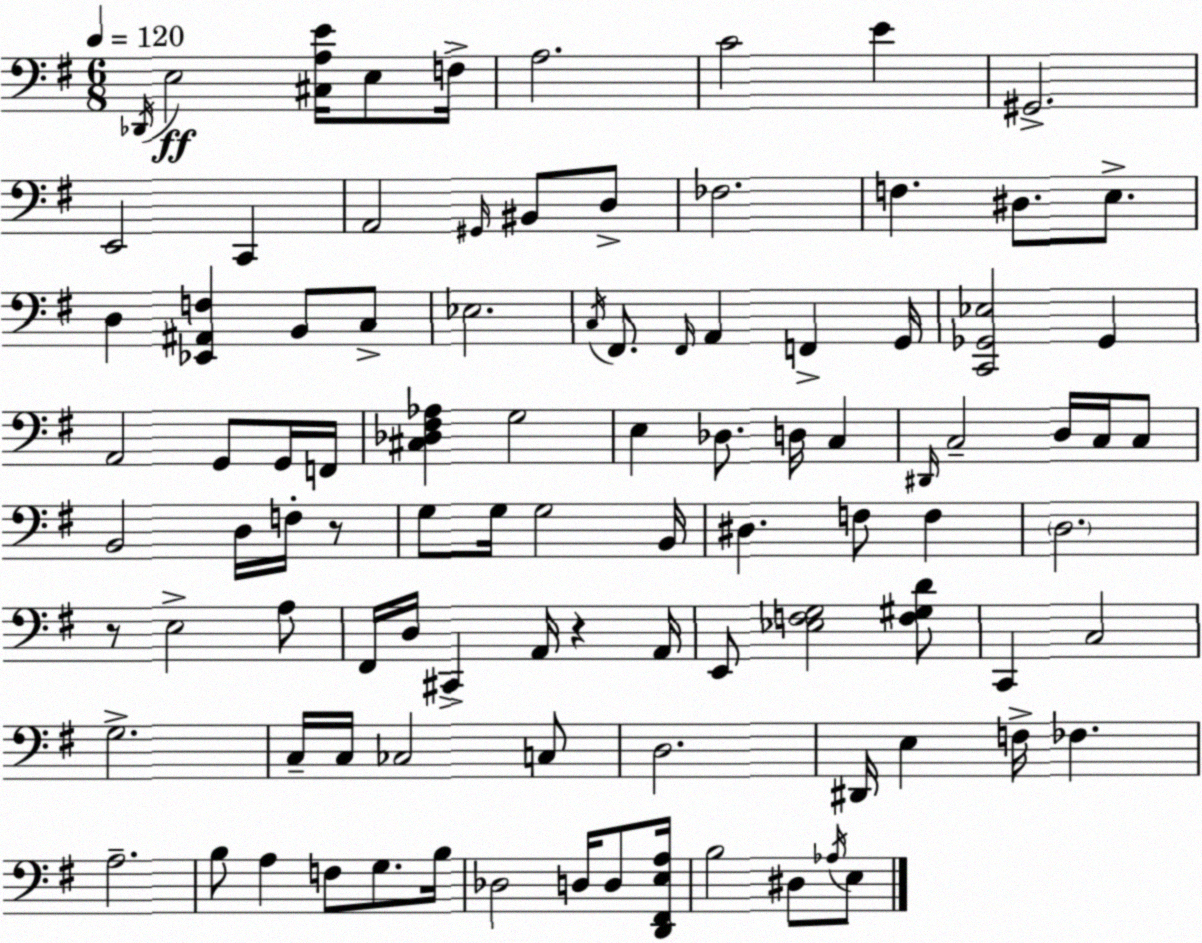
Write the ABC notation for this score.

X:1
T:
M:6/8
L:1/8
Q:1/4=120
K:Em clef=bass
{/_D,,/2} !ff!E,4 [^C,A,E]/2 E, !accent!=F,/2 | A,6 | C4 E2 | !accent!^G,,6 |
E,,4 C,,2 | A,,4 {^G,,/2} ^B,, !accent!D, | _F,6 | =F,3 ^D,3/2 !accent!E,3/2 |
D,2 [_E,,^A,,=F,]2 B,, !accent!C, | _E,6 | {/C,/2} F,,3/2 {F,,/2} A,,2 !accent!=F,,2 G,,/2 | [C,,_G,,_E,]4 _G,,2 |
A,,4 G,, G,,/2 =F,,/2 | [^C,_D,F,_A,]2 G,4 | E,2 _D,3/2 =D,/2 C,2 | {^D,,/2} !tenuto!C,4 =D,/2 C,/2 C, |
B,,4 D,/2 .=F,/2 z | G, G,/2 G,4 B,,/2 | ^D,3 =F, =F,2 | D,6 |
z !accent!E,4 A, | F,,/2 D,/2 !accent!^C,,2 A,,/2 z2 A,,/2 | E,, [_E,=F,G,]4 [=F,^G,D] | C,,2 C,4 |
!accent!G,6 | !tenuto!C,/2 C,/2 _C,4 =C, | D,6 | ^D,,/2 E,2 !accent!=F,/2 _F,3 |
!tenuto!A,6 | B, A,2 =F, G,3/2 B,/2 | _D,4 =D,/2 =D, [=D,,F,,E,A,]/2 | B,4 ^D, {/_A,/2} E, |]